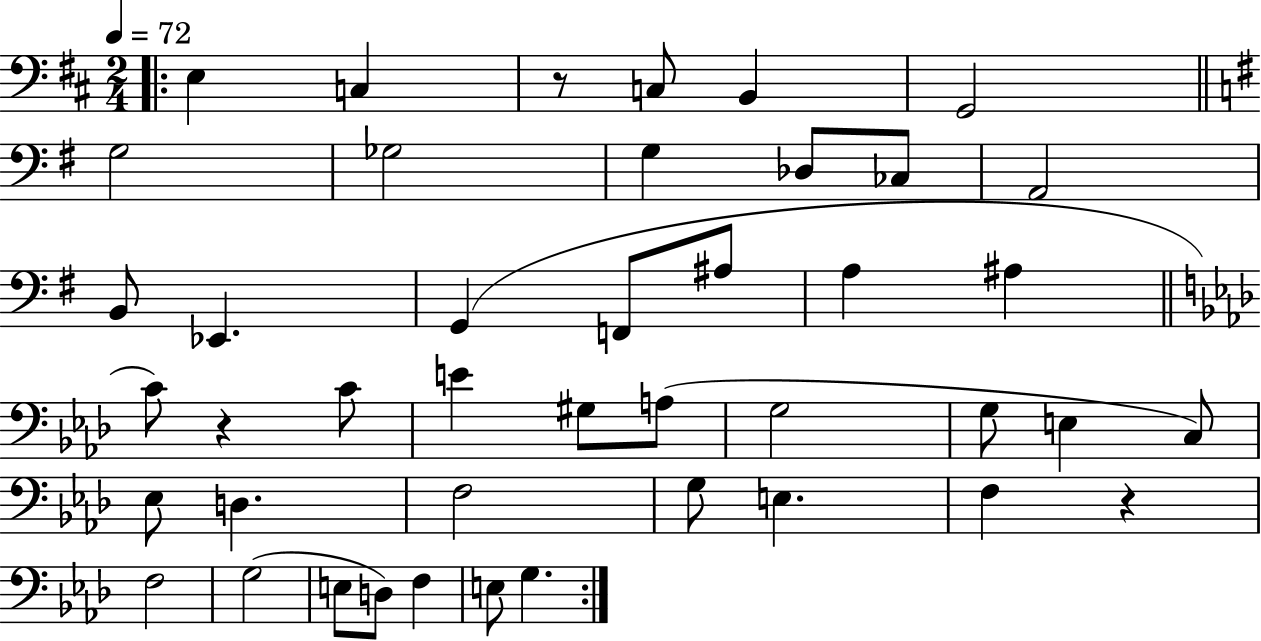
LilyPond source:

{
  \clef bass
  \numericTimeSignature
  \time 2/4
  \key d \major
  \tempo 4 = 72
  \repeat volta 2 { \bar ".|:" e4 c4 | r8 c8 b,4 | g,2 | \bar "||" \break \key e \minor g2 | ges2 | g4 des8 ces8 | a,2 | \break b,8 ees,4. | g,4( f,8 ais8 | a4 ais4 | \bar "||" \break \key aes \major c'8) r4 c'8 | e'4 gis8 a8( | g2 | g8 e4 c8) | \break ees8 d4. | f2 | g8 e4. | f4 r4 | \break f2 | g2( | e8 d8) f4 | e8 g4. | \break }
}